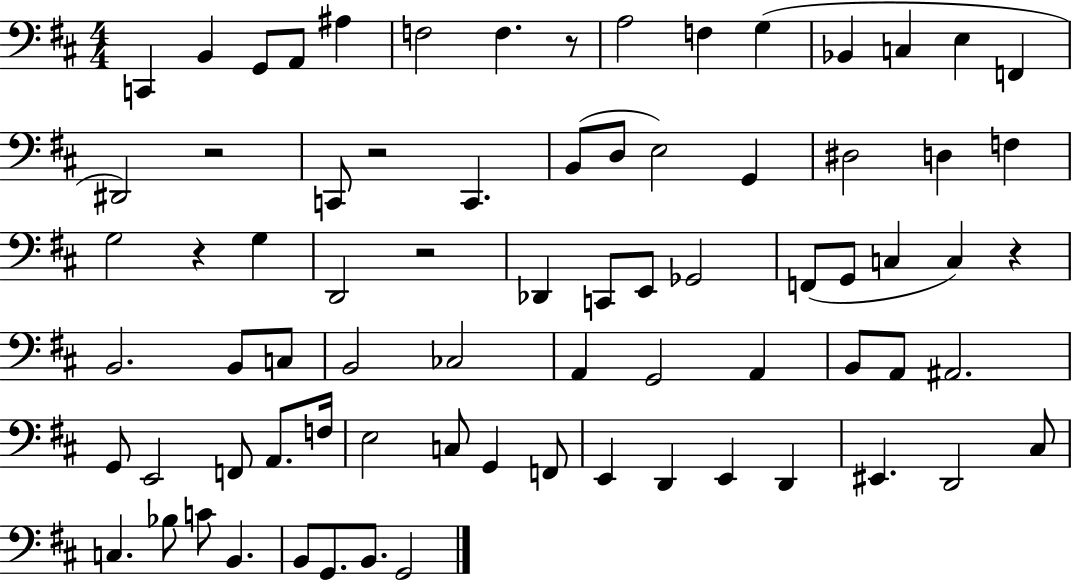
X:1
T:
M:4/4
L:1/8
K:D clef=bass
=C,,2 B,,2 G,, A,, ^A,2 | =F,4 =F,3 z | A,4 =F,2 (G,2 | _B,,2 =C,2 E,2 =F,,2 |
^D,,4) z4 | =C,, z4 =C,,3 | (B,, D, E,4) G,,2 | ^D,4 =D,2 =F,2 |
G,4 z2 G,2 | D,,4 z4 | _D,,2 =C,, E,, _G,,4 | (=F,, G,, =C,2 =C,2) z2 |
B,,6 B,, =C, | B,,4 _C,4 | A,,2 G,,4 A,,2 | B,, A,, ^A,,6 |
G,, E,,4 =F,, A,,3/2 =F,/2 | E,4 =C, G,,2 =F,, | E,,2 D,,2 E,,2 D,,2 | ^E,,3 D,,4 C, |
=C,3 _B, =C =B,,3 | B,, G,,3/2 B,,3/2 G,,4 |]